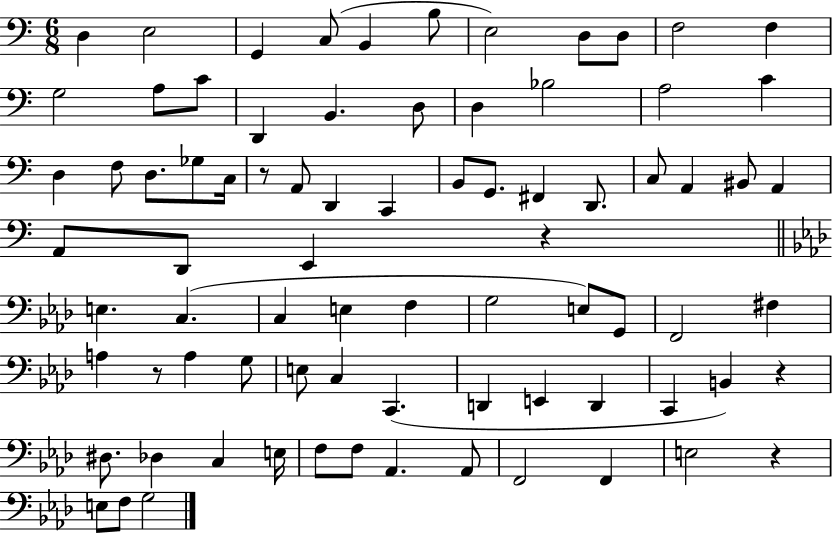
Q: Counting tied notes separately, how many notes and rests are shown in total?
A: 80